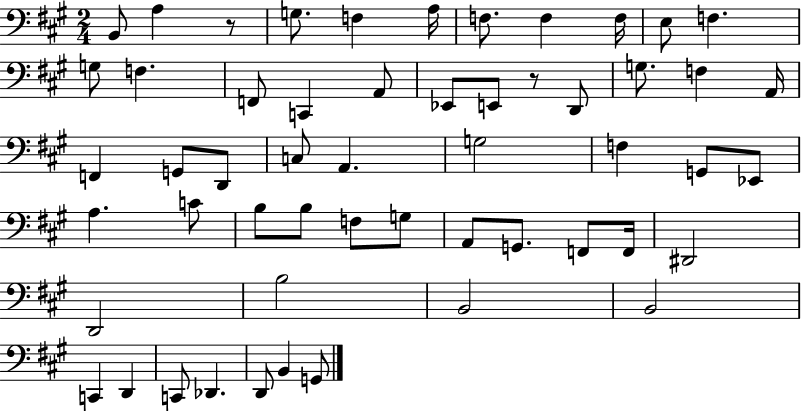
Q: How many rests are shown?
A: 2